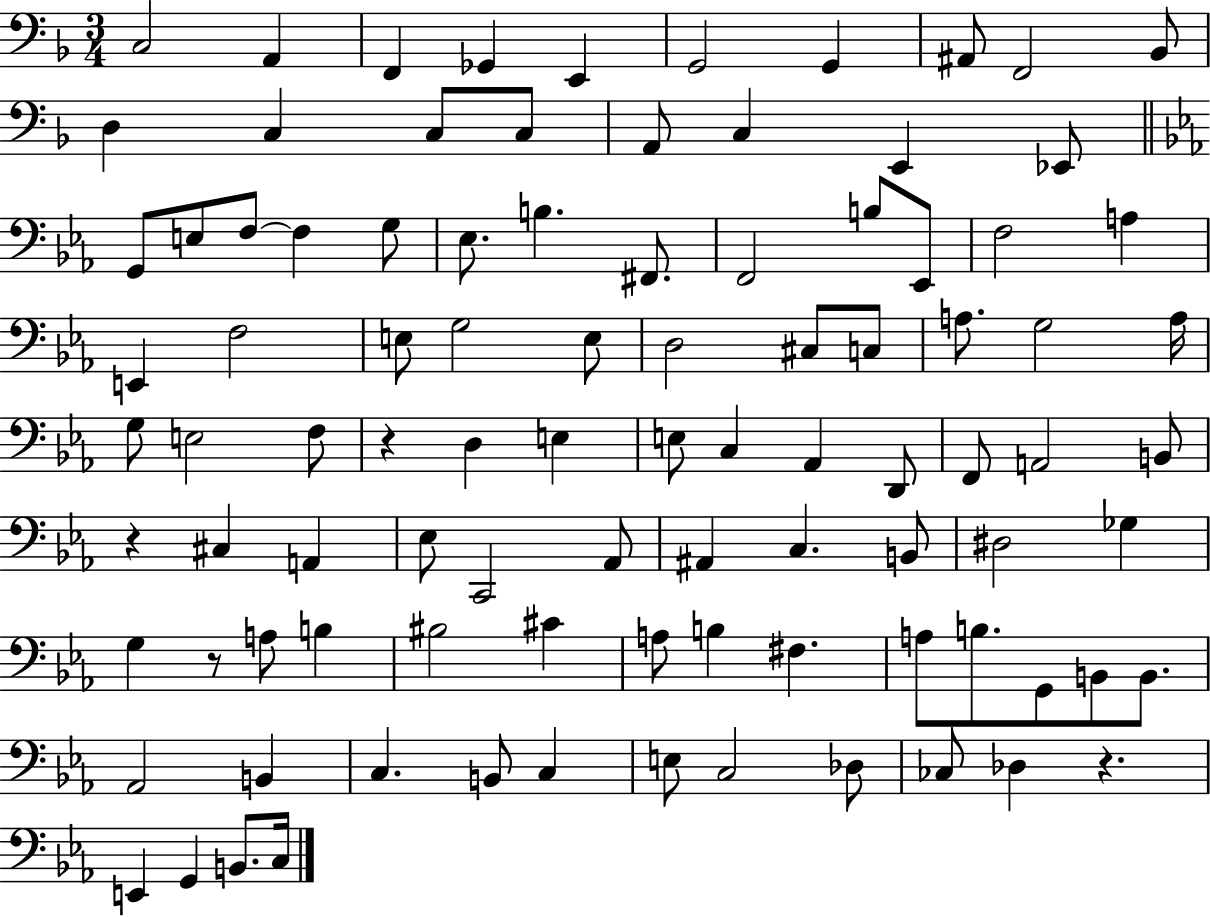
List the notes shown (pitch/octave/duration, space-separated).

C3/h A2/q F2/q Gb2/q E2/q G2/h G2/q A#2/e F2/h Bb2/e D3/q C3/q C3/e C3/e A2/e C3/q E2/q Eb2/e G2/e E3/e F3/e F3/q G3/e Eb3/e. B3/q. F#2/e. F2/h B3/e Eb2/e F3/h A3/q E2/q F3/h E3/e G3/h E3/e D3/h C#3/e C3/e A3/e. G3/h A3/s G3/e E3/h F3/e R/q D3/q E3/q E3/e C3/q Ab2/q D2/e F2/e A2/h B2/e R/q C#3/q A2/q Eb3/e C2/h Ab2/e A#2/q C3/q. B2/e D#3/h Gb3/q G3/q R/e A3/e B3/q B#3/h C#4/q A3/e B3/q F#3/q. A3/e B3/e. G2/e B2/e B2/e. Ab2/h B2/q C3/q. B2/e C3/q E3/e C3/h Db3/e Cb3/e Db3/q R/q. E2/q G2/q B2/e. C3/s